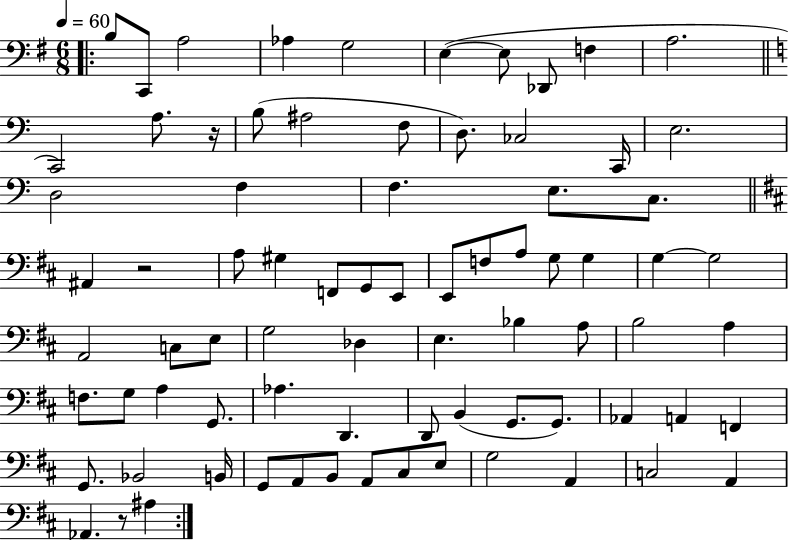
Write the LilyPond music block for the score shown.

{
  \clef bass
  \numericTimeSignature
  \time 6/8
  \key g \major
  \tempo 4 = 60
  \repeat volta 2 { \bar ".|:" b8 c,8 a2 | aes4 g2 | e4~( e8 des,8 f4 | a2. | \break \bar "||" \break \key c \major c,2) a8. r16 | b8( ais2 f8 | d8.) ces2 c,16 | e2. | \break d2 f4 | f4. e8. c8. | \bar "||" \break \key d \major ais,4 r2 | a8 gis4 f,8 g,8 e,8 | e,8 f8 a8 g8 g4 | g4~ g2 | \break a,2 c8 e8 | g2 des4 | e4. bes4 a8 | b2 a4 | \break f8. g8 a4 g,8. | aes4. d,4. | d,8 b,4( g,8. g,8.) | aes,4 a,4 f,4 | \break g,8. bes,2 b,16 | g,8 a,8 b,8 a,8 cis8 e8 | g2 a,4 | c2 a,4 | \break aes,4. r8 ais4 | }
}